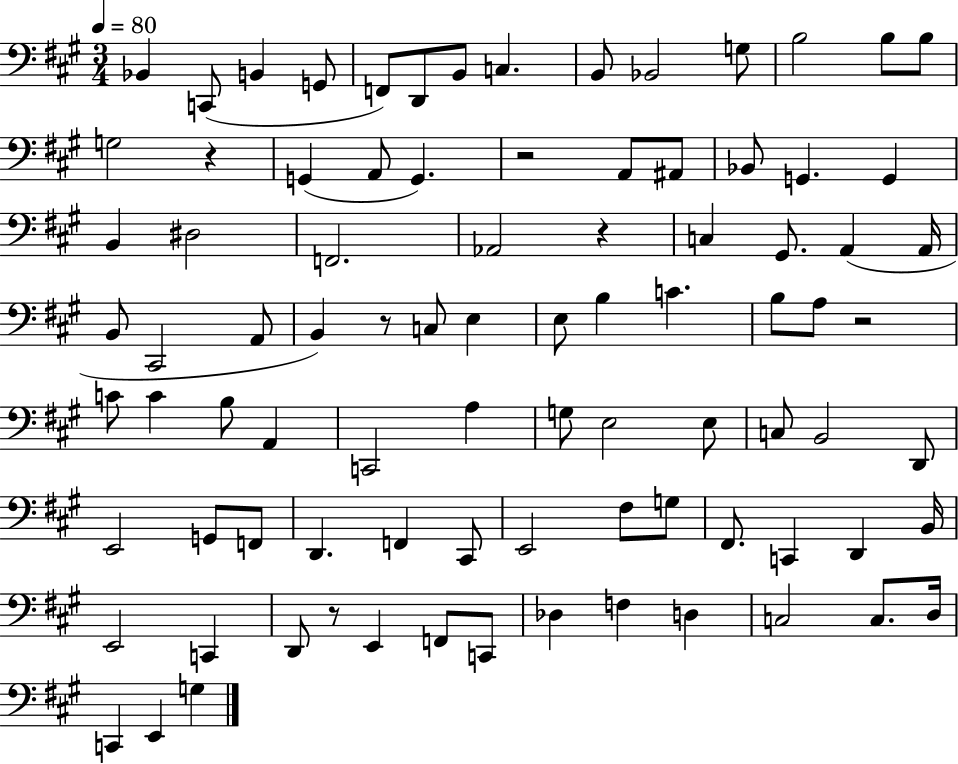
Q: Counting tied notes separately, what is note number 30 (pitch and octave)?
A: A2